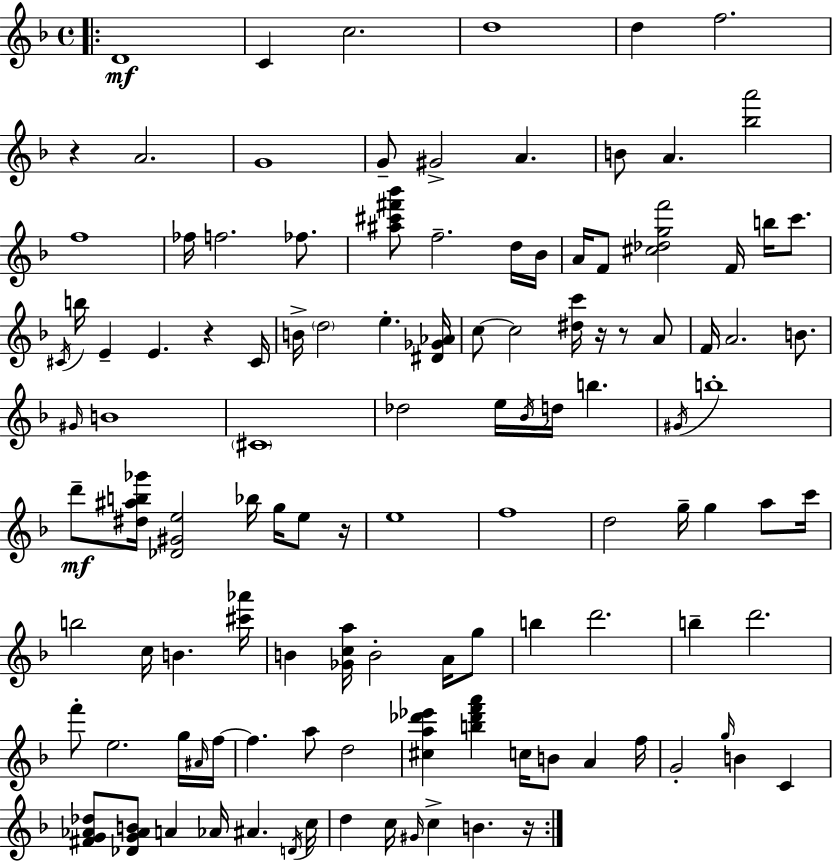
D4/w C4/q C5/h. D5/w D5/q F5/h. R/q A4/h. G4/w G4/e G#4/h A4/q. B4/e A4/q. [Bb5,A6]/h F5/w Fb5/s F5/h. Fb5/e. [A#5,C#6,F#6,Bb6]/e F5/h. D5/s Bb4/s A4/s F4/e [C#5,Db5,G5,F6]/h F4/s B5/s C6/e. {C#4/s} B5/s E4/q E4/q. R/q C#4/s B4/s D5/h E5/q. [D#4,Gb4,Ab4]/s C5/e C5/h [D#5,C6]/s R/s R/e A4/e F4/s A4/h. B4/e. {G#4/s} B4/w C#4/w Db5/h E5/s {Bb4/s} D5/s B5/q. {G#4/s} B5/w D6/e [D#5,A#5,B5,Gb6]/s [Db4,G#4,E5]/h Bb5/s G5/s E5/e R/s E5/w F5/w D5/h G5/s G5/q A5/e C6/s B5/h C5/s B4/q. [C#6,Ab6]/s B4/q [Gb4,C5,A5]/s B4/h A4/s G5/e B5/q D6/h. B5/q D6/h. F6/e E5/h. G5/s {A#4/s} F5/s F5/q. A5/e D5/h [C#5,A5,Db6,Eb6]/q [B5,Db6,F6,A6]/q C5/s B4/e A4/q F5/s G4/h {G5/s} B4/q C4/q [F#4,G4,Ab4,Db5]/e [Db4,G4,Ab4,B4]/e A4/q Ab4/s A#4/q. {D4/s} C5/s D5/q C5/s {G#4/s} C5/q B4/q. R/s